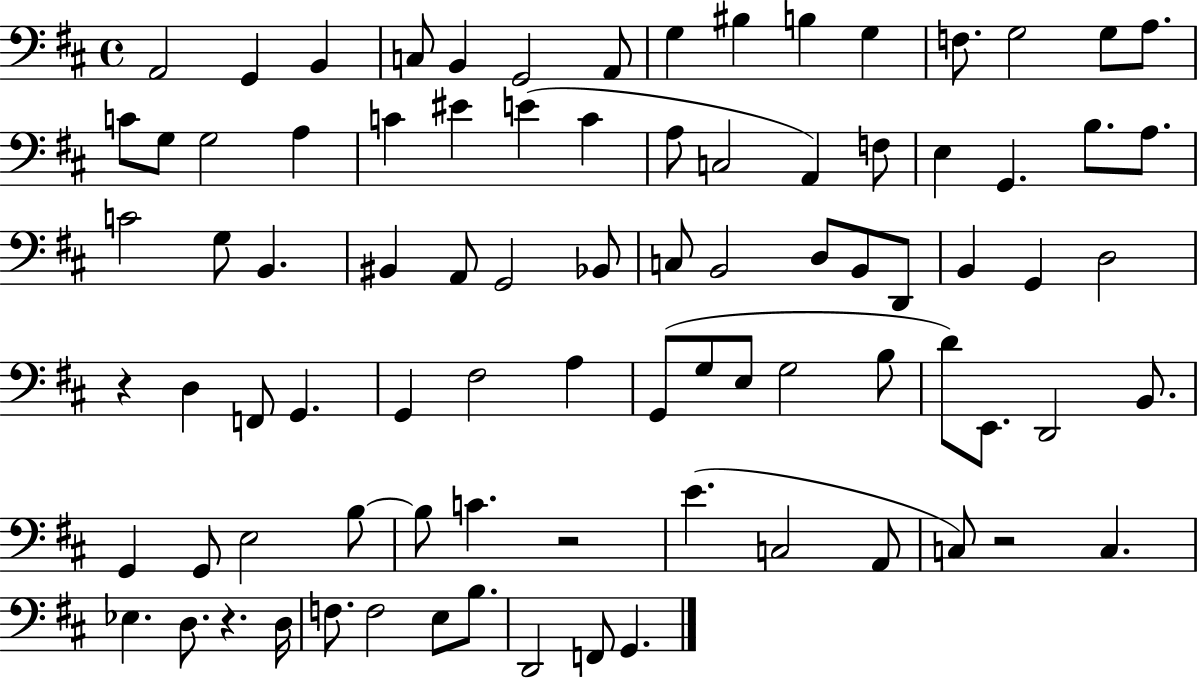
{
  \clef bass
  \time 4/4
  \defaultTimeSignature
  \key d \major
  a,2 g,4 b,4 | c8 b,4 g,2 a,8 | g4 bis4 b4 g4 | f8. g2 g8 a8. | \break c'8 g8 g2 a4 | c'4 eis'4 e'4( c'4 | a8 c2 a,4) f8 | e4 g,4. b8. a8. | \break c'2 g8 b,4. | bis,4 a,8 g,2 bes,8 | c8 b,2 d8 b,8 d,8 | b,4 g,4 d2 | \break r4 d4 f,8 g,4. | g,4 fis2 a4 | g,8( g8 e8 g2 b8 | d'8) e,8. d,2 b,8. | \break g,4 g,8 e2 b8~ | b8 c'4. r2 | e'4.( c2 a,8 | c8) r2 c4. | \break ees4. d8. r4. d16 | f8. f2 e8 b8. | d,2 f,8 g,4. | \bar "|."
}